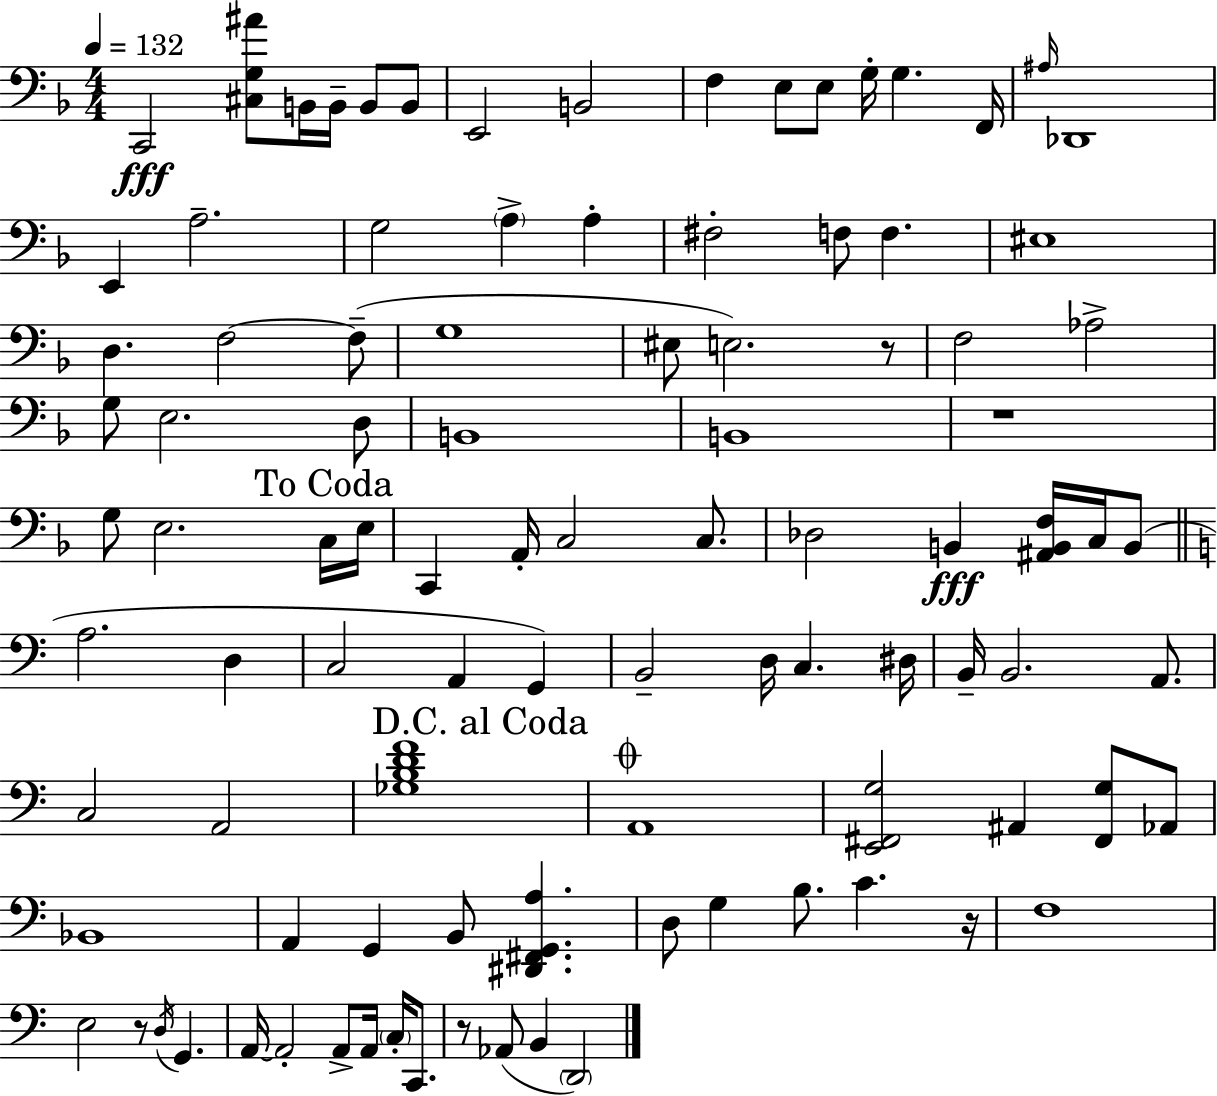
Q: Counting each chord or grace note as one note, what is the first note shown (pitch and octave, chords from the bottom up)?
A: C2